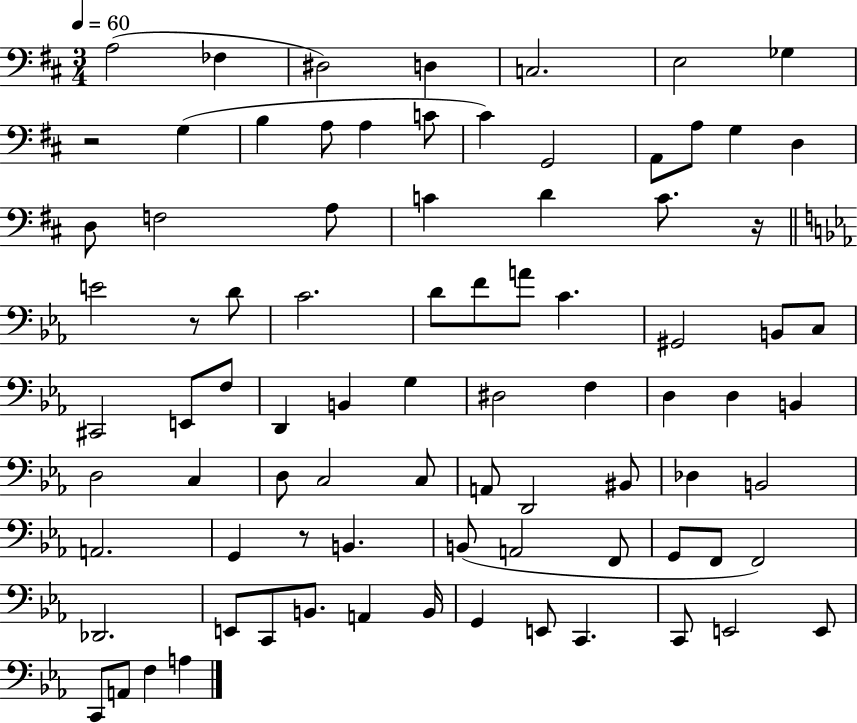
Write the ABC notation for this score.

X:1
T:
M:3/4
L:1/8
Q:1/4=60
K:D clef=bass
(A,4 _F,2 | ^D,4) =D,2 | =C,6 | E,4 _G,2 |
z4 (G,2 | B,2 A, A,2 =C | C2) G,,4 | A,, A, G,2 D,2 |
D, =F,4 A, | =C2 D2 =C3/2 z/2 ||
K:Cm clef=bass
=E4 z D | C6 | D F =A C3 | ^G,,4 =B,, C, |
^C,,4 =E,, F, | D,,2 =B,,2 G,2 | ^D,4 F,2 | D,2 D,2 =B,,2 |
D,4 C,2 | D, C,4 C, | =A,, D,,4 ^B,, | _D,2 =B,,4 |
=A,,6 | G,,2 z =B,,3 | (=B,, =A,,4 F,, | G,, F,, F,,4) |
_D,,6 | =E,, C,, =B,,3/2 =A,,2 =B,,/2 | G,,2 =E,, C,,3 | C,, =E,,4 =E,, |
C,, =A,, F,2 =A,2 |]